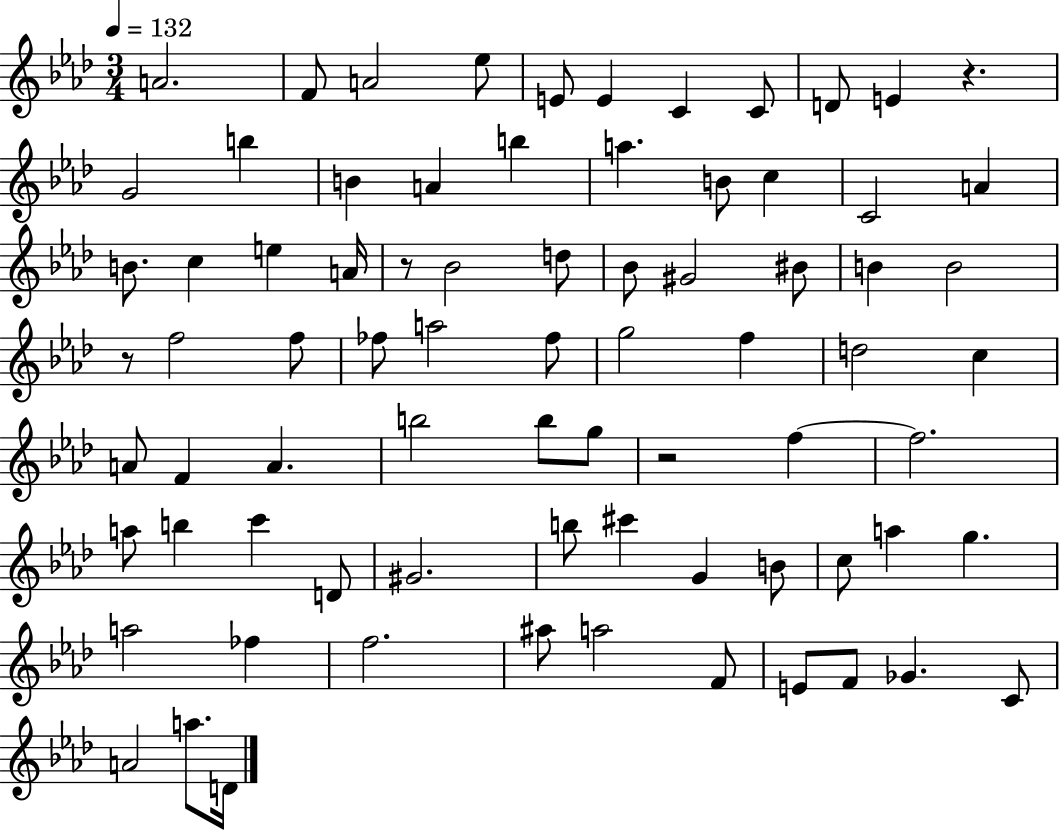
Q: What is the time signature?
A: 3/4